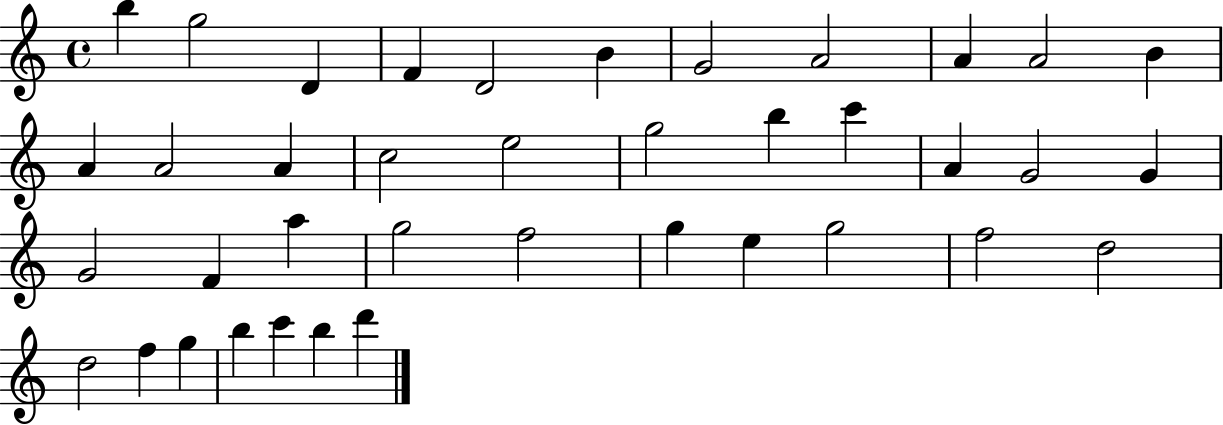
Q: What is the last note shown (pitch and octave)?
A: D6